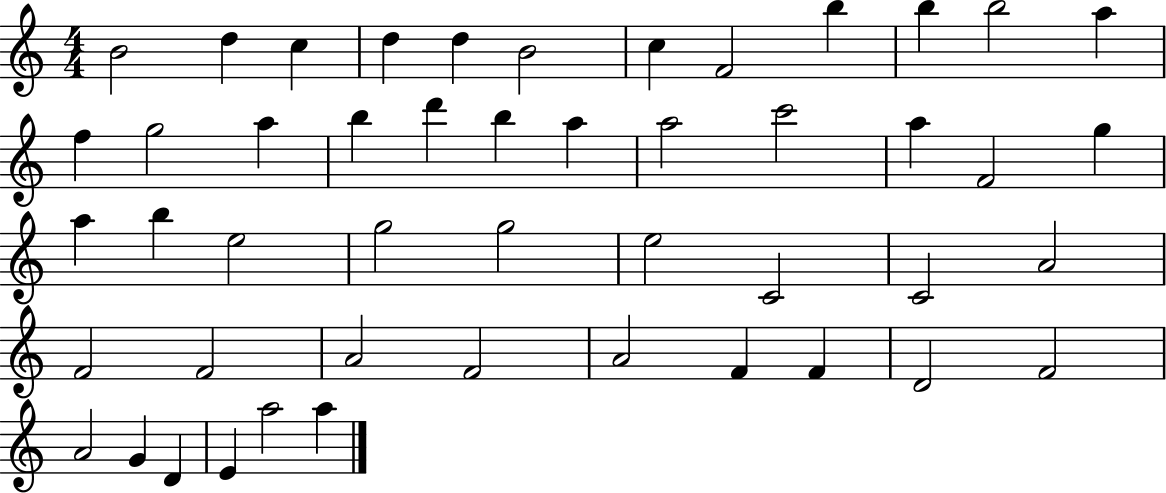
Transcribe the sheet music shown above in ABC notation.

X:1
T:
M:4/4
L:1/8
K:C
B4 d2 c2 | d2 d2 B4 | c2 F4 b2 | b2 b4 a2 |
f2 g4 a2 | b2 d'2 b2 a2 | a4 c'4 | a2 F4 g2 |
a2 b2 e4 | g4 g4 | e4 C4 | C4 A4 |
F4 F4 | A4 F4 | A4 F2 F2 | D4 F4 |
A4 G2 D2 | E2 a4 a2 |]